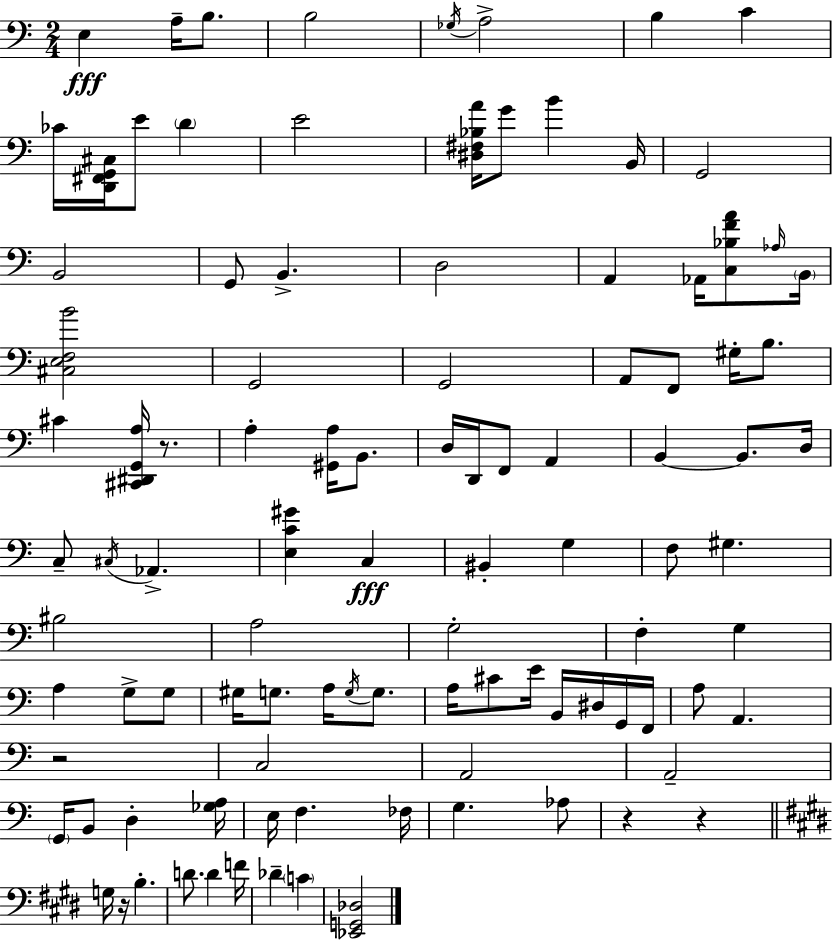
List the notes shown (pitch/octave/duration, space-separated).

E3/q A3/s B3/e. B3/h {Gb3/s} A3/h B3/q C4/q Cb4/s [D2,F#2,G2,C#3]/s E4/e D4/q E4/h [D#3,F#3,Bb3,A4]/s G4/e B4/q B2/s G2/h B2/h G2/e B2/q. D3/h A2/q Ab2/s [C3,Bb3,F4,A4]/e {Ab3/s} B2/s [C#3,E3,F3,B4]/h G2/h G2/h A2/e F2/e G#3/s B3/e. C#4/q [C#2,D#2,G2,A3]/s R/e. A3/q [G#2,A3]/s B2/e. D3/s D2/s F2/e A2/q B2/q B2/e. D3/s C3/e {C#3/s} Ab2/q. [E3,C4,G#4]/q C3/q B#2/q G3/q F3/e G#3/q. B#3/h A3/h G3/h F3/q G3/q A3/q G3/e G3/e G#3/s G3/e. A3/s {G3/s} G3/e. A3/s C#4/e E4/s B2/s D#3/s G2/s F2/s A3/e A2/q. R/h C3/h A2/h A2/h G2/s B2/e D3/q [Gb3,A3]/s E3/s F3/q. Fb3/s G3/q. Ab3/e R/q R/q G3/s R/s B3/q. D4/e. D4/q F4/s Db4/q C4/q [Eb2,G2,Db3]/h